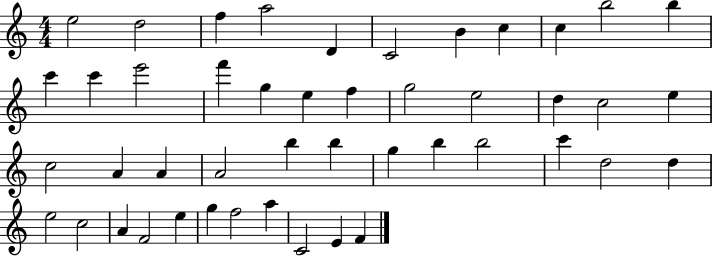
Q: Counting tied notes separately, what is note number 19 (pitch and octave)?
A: G5